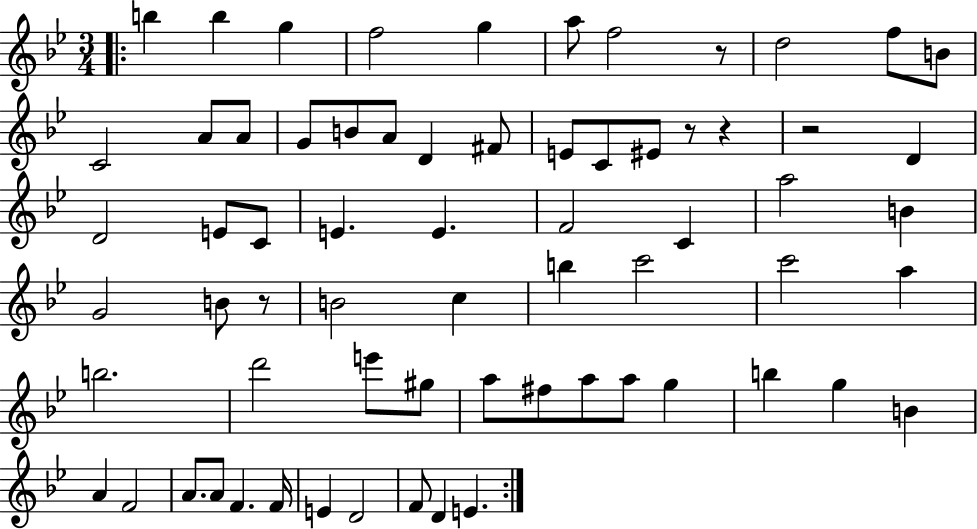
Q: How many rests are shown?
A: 5